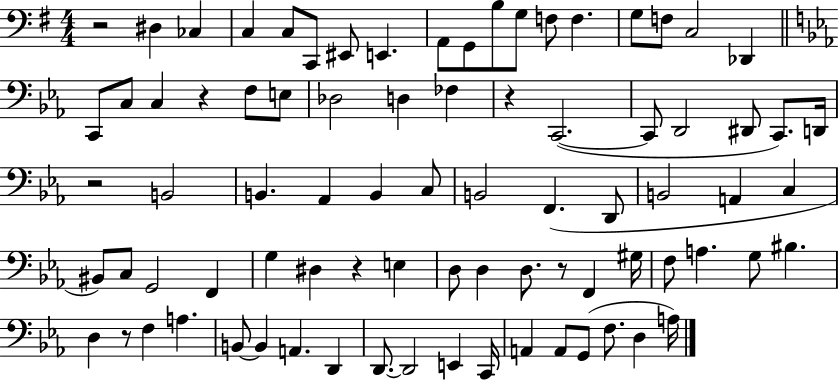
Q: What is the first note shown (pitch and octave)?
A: D#3